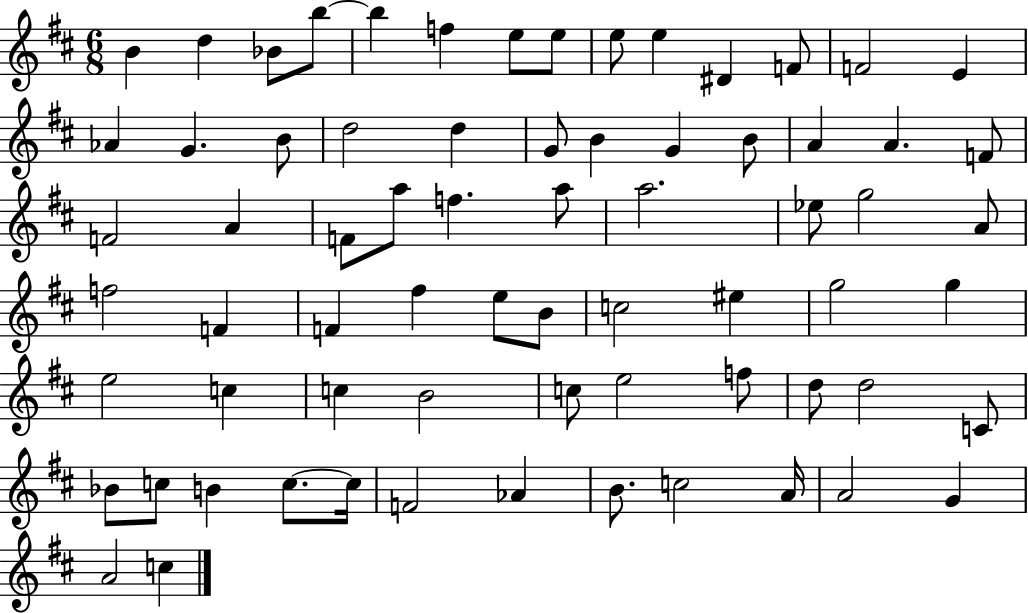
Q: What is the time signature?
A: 6/8